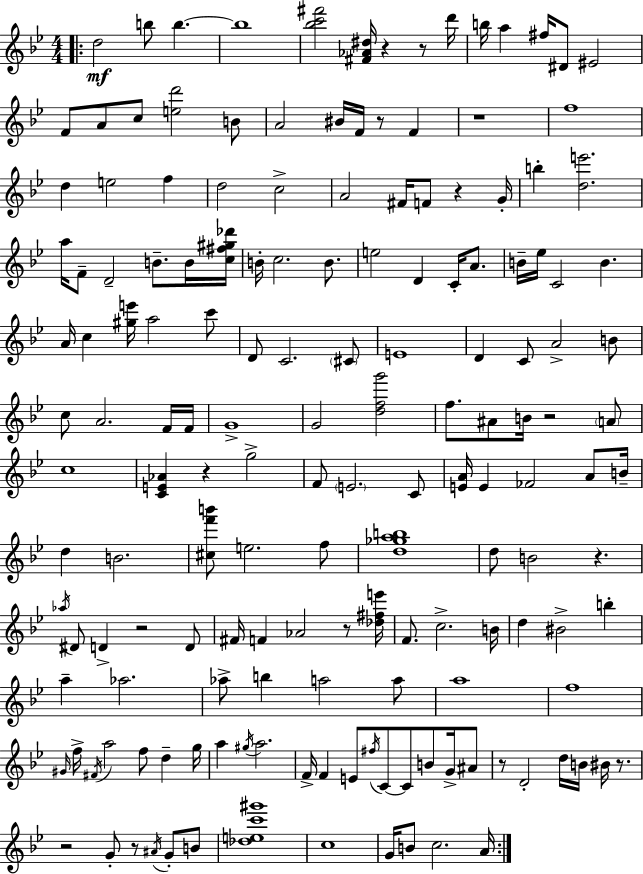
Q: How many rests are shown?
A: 14